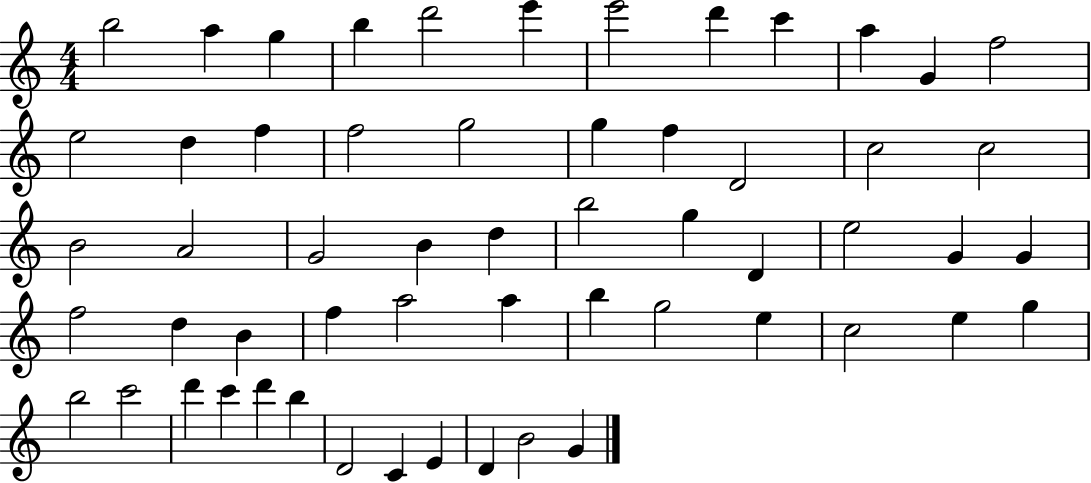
B5/h A5/q G5/q B5/q D6/h E6/q E6/h D6/q C6/q A5/q G4/q F5/h E5/h D5/q F5/q F5/h G5/h G5/q F5/q D4/h C5/h C5/h B4/h A4/h G4/h B4/q D5/q B5/h G5/q D4/q E5/h G4/q G4/q F5/h D5/q B4/q F5/q A5/h A5/q B5/q G5/h E5/q C5/h E5/q G5/q B5/h C6/h D6/q C6/q D6/q B5/q D4/h C4/q E4/q D4/q B4/h G4/q